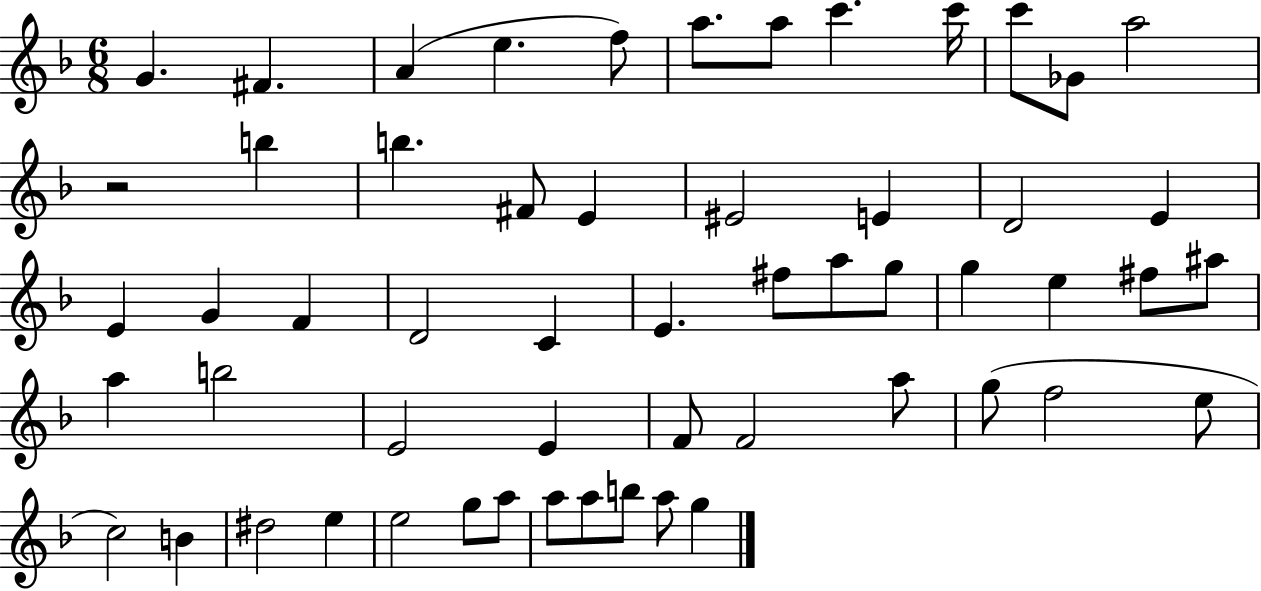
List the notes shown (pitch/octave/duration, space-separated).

G4/q. F#4/q. A4/q E5/q. F5/e A5/e. A5/e C6/q. C6/s C6/e Gb4/e A5/h R/h B5/q B5/q. F#4/e E4/q E#4/h E4/q D4/h E4/q E4/q G4/q F4/q D4/h C4/q E4/q. F#5/e A5/e G5/e G5/q E5/q F#5/e A#5/e A5/q B5/h E4/h E4/q F4/e F4/h A5/e G5/e F5/h E5/e C5/h B4/q D#5/h E5/q E5/h G5/e A5/e A5/e A5/e B5/e A5/e G5/q